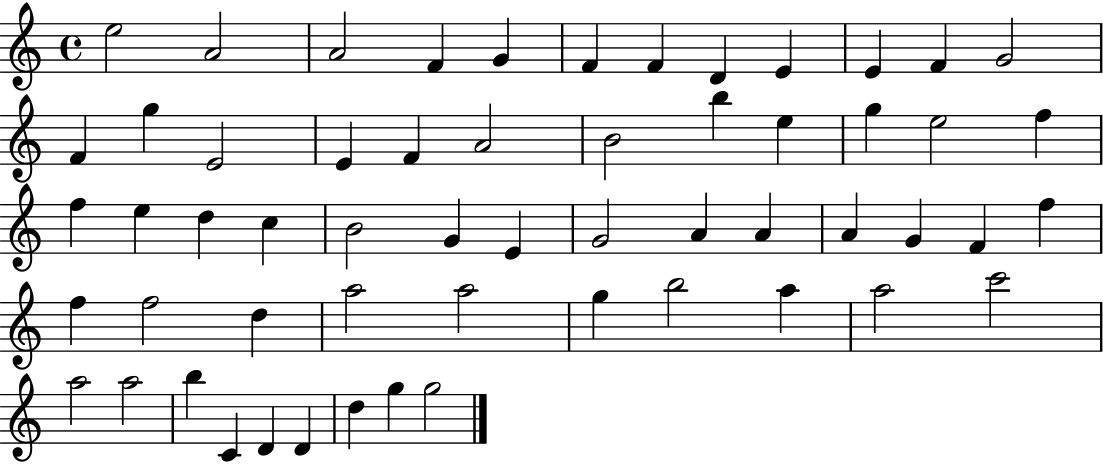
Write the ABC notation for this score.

X:1
T:
M:C
L:1/8
K:C
e4 A4 | A4 F2 G2 | F2 F2 D2 E2 | E2 F2 G4 |
F2 g2 E4 | E2 F2 A4 | B4 b2 e2 | g2 e4 f2 |
f2 e2 d2 c2 | B4 G2 E2 | G4 A2 A2 | A2 G2 F2 f2 |
f2 f4 d2 | a4 a4 | g2 b4 a2 | a4 c'4 |
a4 a4 | b2 C2 D2 D2 | d2 g2 g4 |]